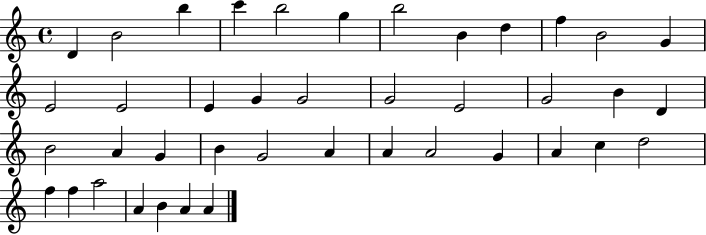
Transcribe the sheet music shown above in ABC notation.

X:1
T:
M:C
L:1/8
K:C
D2 B4 b2 | c'2 b4 g2 | b4 B2 d2 | f2 B4 G2 |
E4 E4 | E2 G2 G4 | G4 E4 | G4 B2 D2 |
B4 A2 G2 | B2 G4 A2 | A2 A4 G2 | A2 c2 d4 |
f2 f2 a4 | A2 B2 A2 A2 |]